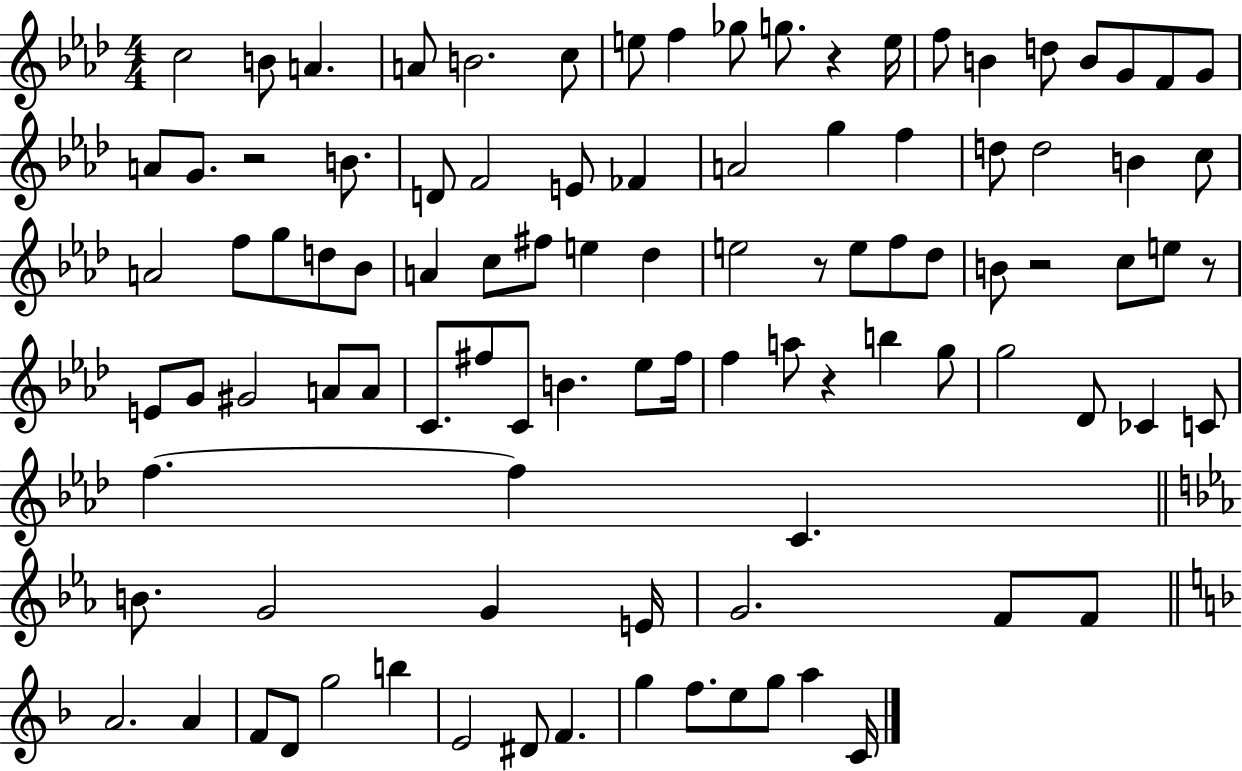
{
  \clef treble
  \numericTimeSignature
  \time 4/4
  \key aes \major
  c''2 b'8 a'4. | a'8 b'2. c''8 | e''8 f''4 ges''8 g''8. r4 e''16 | f''8 b'4 d''8 b'8 g'8 f'8 g'8 | \break a'8 g'8. r2 b'8. | d'8 f'2 e'8 fes'4 | a'2 g''4 f''4 | d''8 d''2 b'4 c''8 | \break a'2 f''8 g''8 d''8 bes'8 | a'4 c''8 fis''8 e''4 des''4 | e''2 r8 e''8 f''8 des''8 | b'8 r2 c''8 e''8 r8 | \break e'8 g'8 gis'2 a'8 a'8 | c'8. fis''8 c'8 b'4. ees''8 fis''16 | f''4 a''8 r4 b''4 g''8 | g''2 des'8 ces'4 c'8 | \break f''4.~ f''4 c'4. | \bar "||" \break \key c \minor b'8. g'2 g'4 e'16 | g'2. f'8 f'8 | \bar "||" \break \key f \major a'2. a'4 | f'8 d'8 g''2 b''4 | e'2 dis'8 f'4. | g''4 f''8. e''8 g''8 a''4 c'16 | \break \bar "|."
}